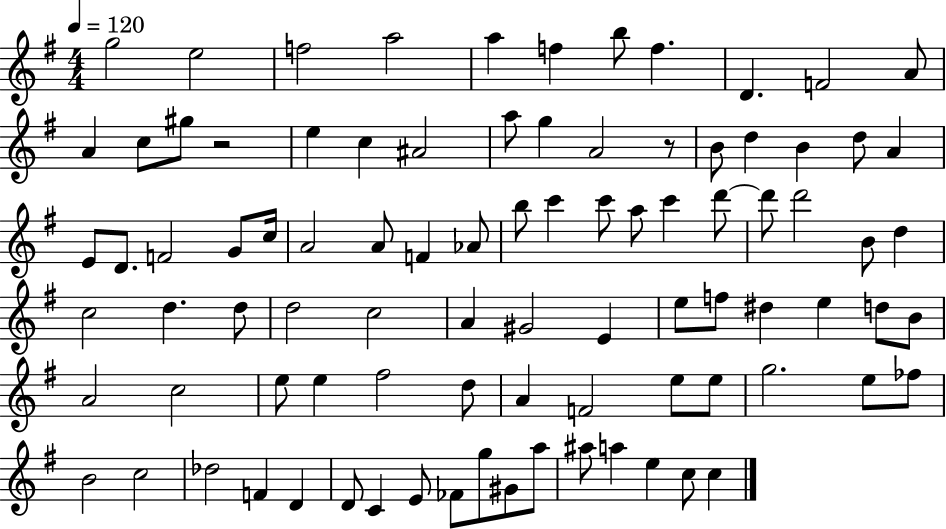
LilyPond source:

{
  \clef treble
  \numericTimeSignature
  \time 4/4
  \key g \major
  \tempo 4 = 120
  g''2 e''2 | f''2 a''2 | a''4 f''4 b''8 f''4. | d'4. f'2 a'8 | \break a'4 c''8 gis''8 r2 | e''4 c''4 ais'2 | a''8 g''4 a'2 r8 | b'8 d''4 b'4 d''8 a'4 | \break e'8 d'8. f'2 g'8 c''16 | a'2 a'8 f'4 aes'8 | b''8 c'''4 c'''8 a''8 c'''4 d'''8~ | d'''8 d'''2 b'8 d''4 | \break c''2 d''4. d''8 | d''2 c''2 | a'4 gis'2 e'4 | e''8 f''8 dis''4 e''4 d''8 b'8 | \break a'2 c''2 | e''8 e''4 fis''2 d''8 | a'4 f'2 e''8 e''8 | g''2. e''8 fes''8 | \break b'2 c''2 | des''2 f'4 d'4 | d'8 c'4 e'8 fes'8 g''8 gis'8 a''8 | ais''8 a''4 e''4 c''8 c''4 | \break \bar "|."
}